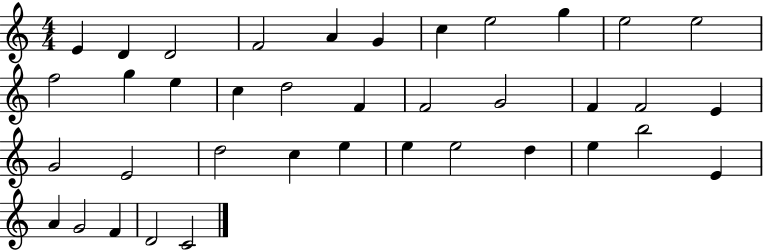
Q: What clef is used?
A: treble